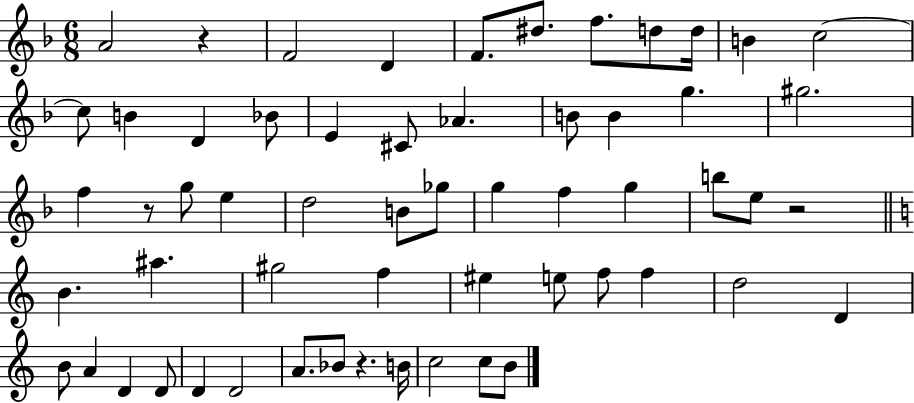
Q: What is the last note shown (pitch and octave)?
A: B4